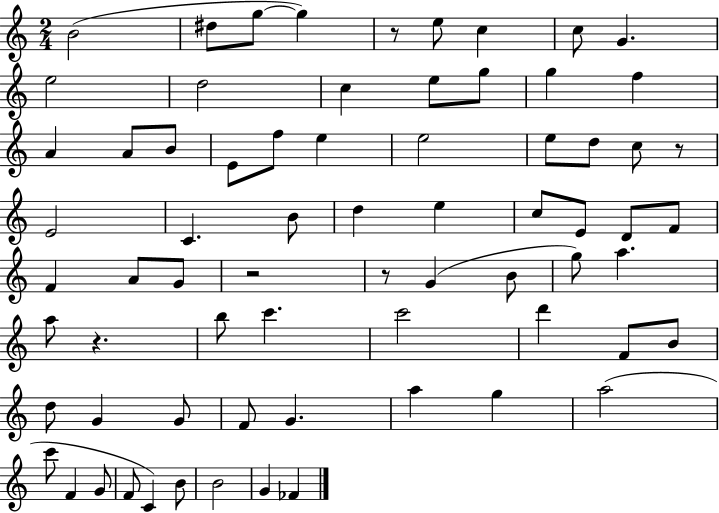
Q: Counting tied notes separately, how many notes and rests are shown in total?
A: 70